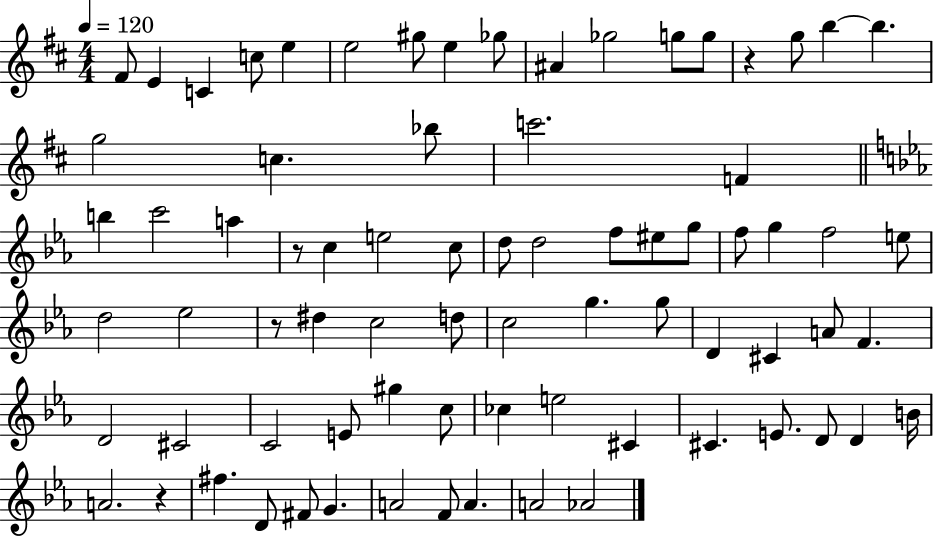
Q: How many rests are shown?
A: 4